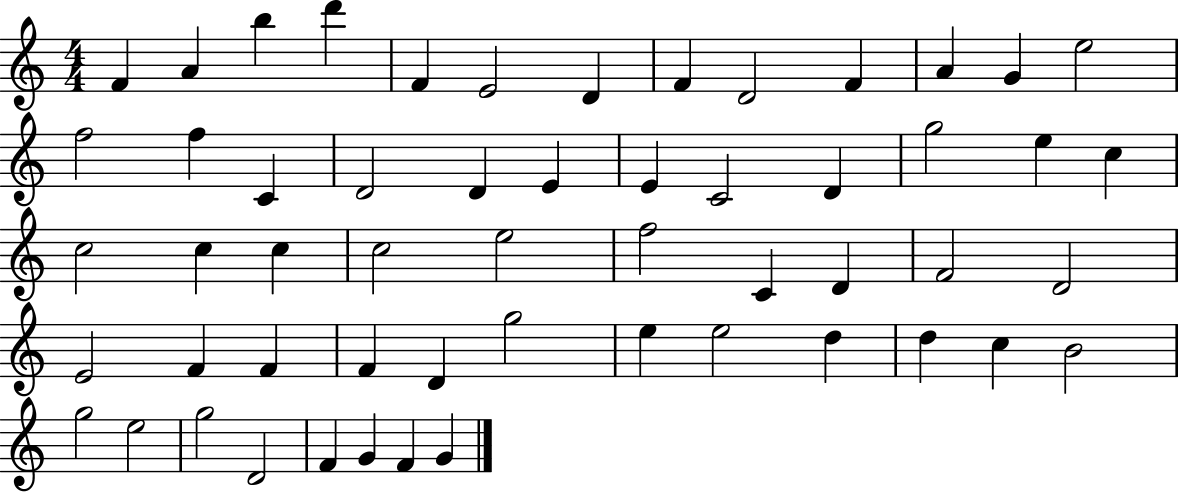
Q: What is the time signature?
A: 4/4